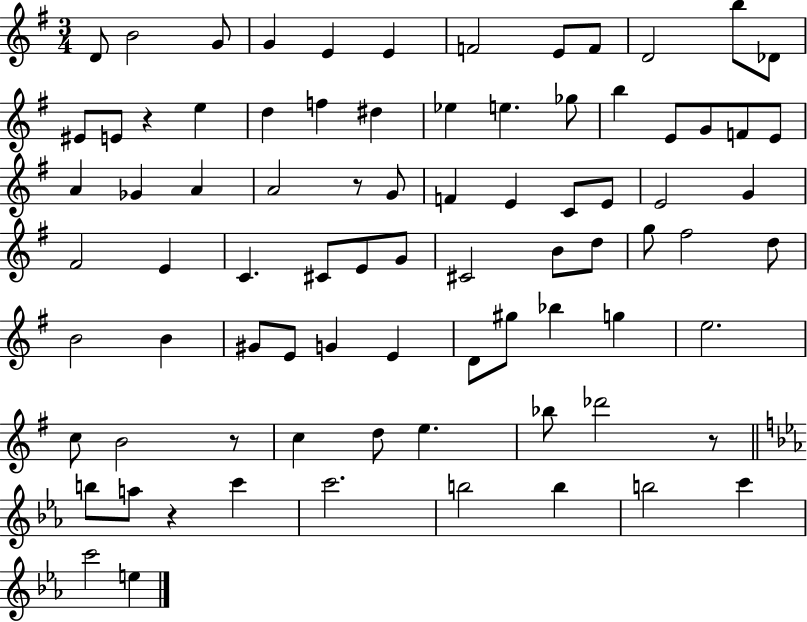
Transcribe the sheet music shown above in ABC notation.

X:1
T:
M:3/4
L:1/8
K:G
D B4 G | G2 E2 E2 | =F4 E =F | D4 b _D |
^E =E z2 =e2 | d2 =f2 ^d2 | _e2 =e3 _g | b2 E G =F E |
A2 _G2 A2 | A4 z G | =F2 E2 C E | E4 G2 |
F4 E2 | C3 ^C E G | ^C4 B d | g f4 d |
B4 B2 | ^G E =G2 E2 | D ^g _b2 =g2 | e6 |
c B4 z | c2 d e3 | _b _d'4 z ||
K:Eb
=b =a z2 c'2 | c'6 | =b4 =b2 | =b4 c'2 |
c'4 =e2 |]